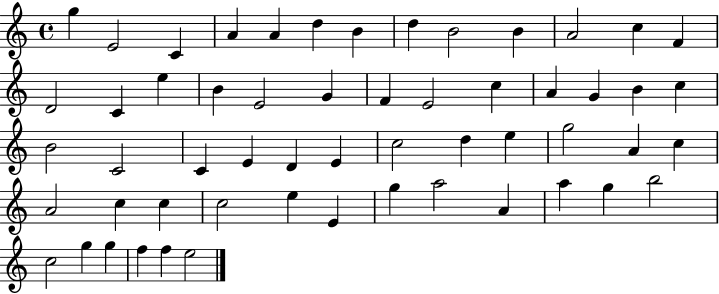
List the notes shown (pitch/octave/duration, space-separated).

G5/q E4/h C4/q A4/q A4/q D5/q B4/q D5/q B4/h B4/q A4/h C5/q F4/q D4/h C4/q E5/q B4/q E4/h G4/q F4/q E4/h C5/q A4/q G4/q B4/q C5/q B4/h C4/h C4/q E4/q D4/q E4/q C5/h D5/q E5/q G5/h A4/q C5/q A4/h C5/q C5/q C5/h E5/q E4/q G5/q A5/h A4/q A5/q G5/q B5/h C5/h G5/q G5/q F5/q F5/q E5/h